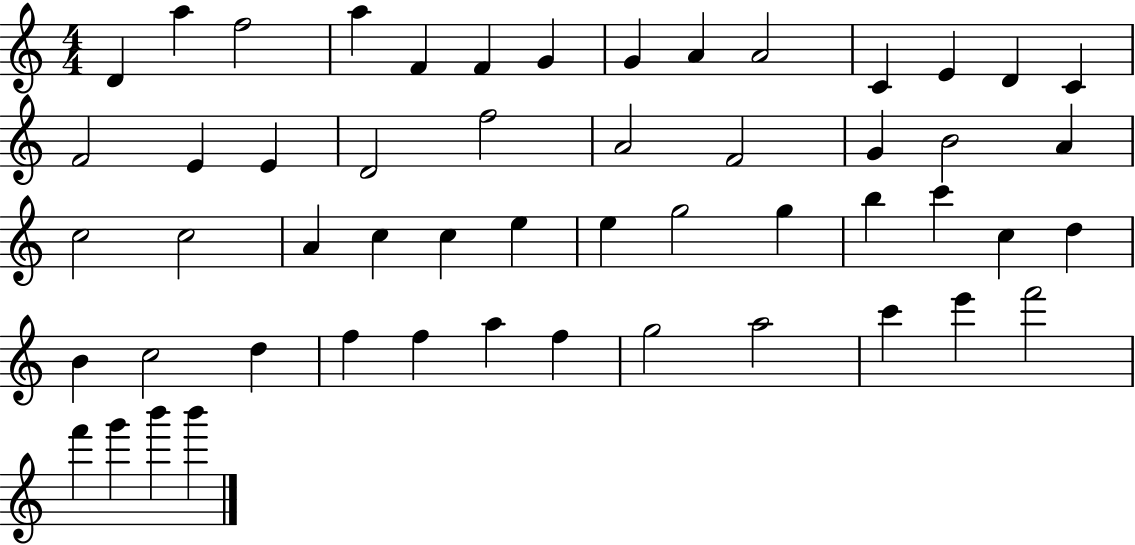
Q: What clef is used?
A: treble